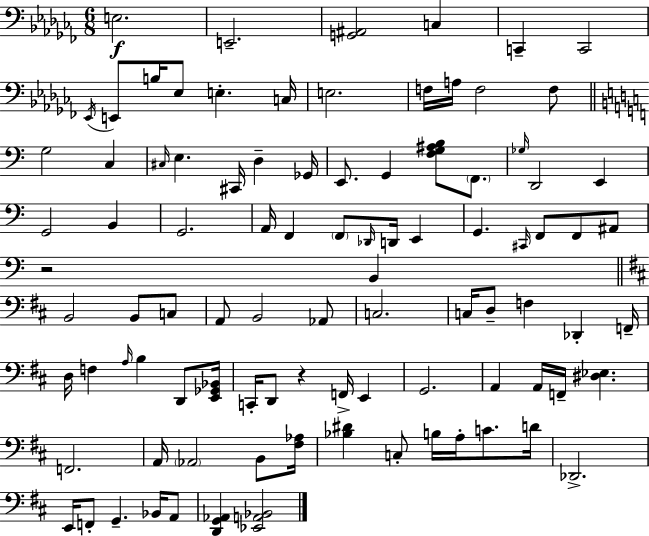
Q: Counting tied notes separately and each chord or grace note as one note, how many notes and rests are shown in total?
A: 94